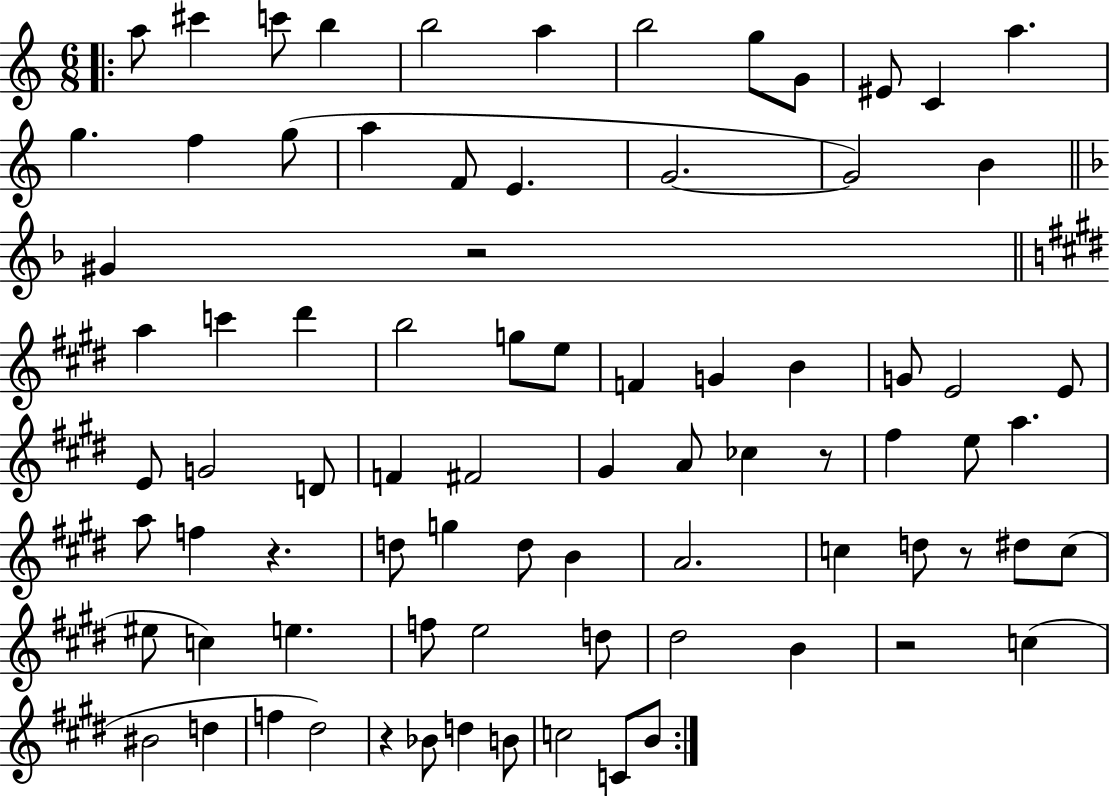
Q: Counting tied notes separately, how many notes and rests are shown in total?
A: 81